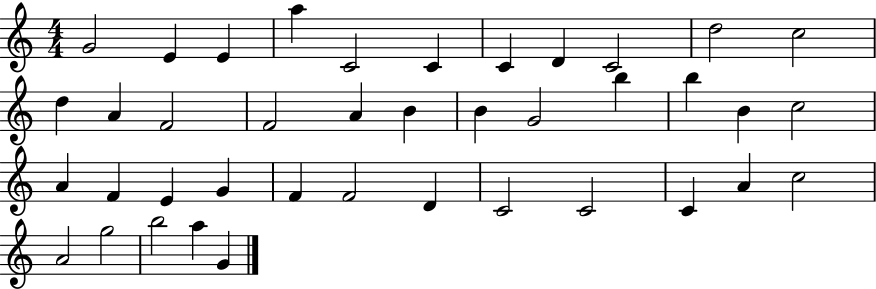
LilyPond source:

{
  \clef treble
  \numericTimeSignature
  \time 4/4
  \key c \major
  g'2 e'4 e'4 | a''4 c'2 c'4 | c'4 d'4 c'2 | d''2 c''2 | \break d''4 a'4 f'2 | f'2 a'4 b'4 | b'4 g'2 b''4 | b''4 b'4 c''2 | \break a'4 f'4 e'4 g'4 | f'4 f'2 d'4 | c'2 c'2 | c'4 a'4 c''2 | \break a'2 g''2 | b''2 a''4 g'4 | \bar "|."
}